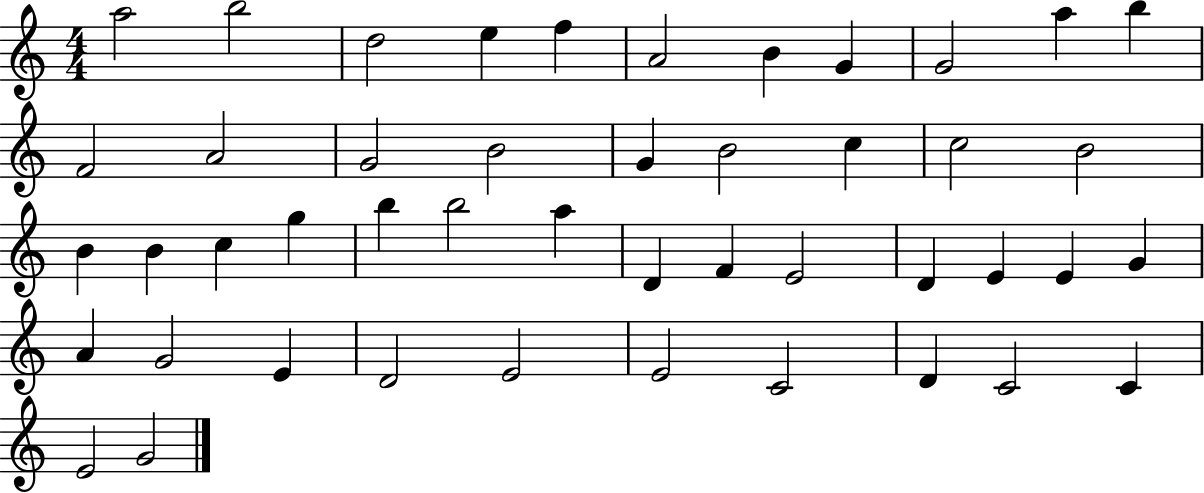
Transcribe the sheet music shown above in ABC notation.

X:1
T:
M:4/4
L:1/8
K:C
a4 b4 | d4 e2 f2 | A4 B2 G2 | G4 a2 b2 |
F4 A4 | G4 B4 | G2 B4 c2 | c4 B4 |
B2 B2 c2 g2 | b2 b4 a2 | D2 F2 E4 | D2 E2 E2 G2 |
A2 G4 E2 | D4 E4 | E4 C4 | D2 C4 C2 |
E4 G4 |]